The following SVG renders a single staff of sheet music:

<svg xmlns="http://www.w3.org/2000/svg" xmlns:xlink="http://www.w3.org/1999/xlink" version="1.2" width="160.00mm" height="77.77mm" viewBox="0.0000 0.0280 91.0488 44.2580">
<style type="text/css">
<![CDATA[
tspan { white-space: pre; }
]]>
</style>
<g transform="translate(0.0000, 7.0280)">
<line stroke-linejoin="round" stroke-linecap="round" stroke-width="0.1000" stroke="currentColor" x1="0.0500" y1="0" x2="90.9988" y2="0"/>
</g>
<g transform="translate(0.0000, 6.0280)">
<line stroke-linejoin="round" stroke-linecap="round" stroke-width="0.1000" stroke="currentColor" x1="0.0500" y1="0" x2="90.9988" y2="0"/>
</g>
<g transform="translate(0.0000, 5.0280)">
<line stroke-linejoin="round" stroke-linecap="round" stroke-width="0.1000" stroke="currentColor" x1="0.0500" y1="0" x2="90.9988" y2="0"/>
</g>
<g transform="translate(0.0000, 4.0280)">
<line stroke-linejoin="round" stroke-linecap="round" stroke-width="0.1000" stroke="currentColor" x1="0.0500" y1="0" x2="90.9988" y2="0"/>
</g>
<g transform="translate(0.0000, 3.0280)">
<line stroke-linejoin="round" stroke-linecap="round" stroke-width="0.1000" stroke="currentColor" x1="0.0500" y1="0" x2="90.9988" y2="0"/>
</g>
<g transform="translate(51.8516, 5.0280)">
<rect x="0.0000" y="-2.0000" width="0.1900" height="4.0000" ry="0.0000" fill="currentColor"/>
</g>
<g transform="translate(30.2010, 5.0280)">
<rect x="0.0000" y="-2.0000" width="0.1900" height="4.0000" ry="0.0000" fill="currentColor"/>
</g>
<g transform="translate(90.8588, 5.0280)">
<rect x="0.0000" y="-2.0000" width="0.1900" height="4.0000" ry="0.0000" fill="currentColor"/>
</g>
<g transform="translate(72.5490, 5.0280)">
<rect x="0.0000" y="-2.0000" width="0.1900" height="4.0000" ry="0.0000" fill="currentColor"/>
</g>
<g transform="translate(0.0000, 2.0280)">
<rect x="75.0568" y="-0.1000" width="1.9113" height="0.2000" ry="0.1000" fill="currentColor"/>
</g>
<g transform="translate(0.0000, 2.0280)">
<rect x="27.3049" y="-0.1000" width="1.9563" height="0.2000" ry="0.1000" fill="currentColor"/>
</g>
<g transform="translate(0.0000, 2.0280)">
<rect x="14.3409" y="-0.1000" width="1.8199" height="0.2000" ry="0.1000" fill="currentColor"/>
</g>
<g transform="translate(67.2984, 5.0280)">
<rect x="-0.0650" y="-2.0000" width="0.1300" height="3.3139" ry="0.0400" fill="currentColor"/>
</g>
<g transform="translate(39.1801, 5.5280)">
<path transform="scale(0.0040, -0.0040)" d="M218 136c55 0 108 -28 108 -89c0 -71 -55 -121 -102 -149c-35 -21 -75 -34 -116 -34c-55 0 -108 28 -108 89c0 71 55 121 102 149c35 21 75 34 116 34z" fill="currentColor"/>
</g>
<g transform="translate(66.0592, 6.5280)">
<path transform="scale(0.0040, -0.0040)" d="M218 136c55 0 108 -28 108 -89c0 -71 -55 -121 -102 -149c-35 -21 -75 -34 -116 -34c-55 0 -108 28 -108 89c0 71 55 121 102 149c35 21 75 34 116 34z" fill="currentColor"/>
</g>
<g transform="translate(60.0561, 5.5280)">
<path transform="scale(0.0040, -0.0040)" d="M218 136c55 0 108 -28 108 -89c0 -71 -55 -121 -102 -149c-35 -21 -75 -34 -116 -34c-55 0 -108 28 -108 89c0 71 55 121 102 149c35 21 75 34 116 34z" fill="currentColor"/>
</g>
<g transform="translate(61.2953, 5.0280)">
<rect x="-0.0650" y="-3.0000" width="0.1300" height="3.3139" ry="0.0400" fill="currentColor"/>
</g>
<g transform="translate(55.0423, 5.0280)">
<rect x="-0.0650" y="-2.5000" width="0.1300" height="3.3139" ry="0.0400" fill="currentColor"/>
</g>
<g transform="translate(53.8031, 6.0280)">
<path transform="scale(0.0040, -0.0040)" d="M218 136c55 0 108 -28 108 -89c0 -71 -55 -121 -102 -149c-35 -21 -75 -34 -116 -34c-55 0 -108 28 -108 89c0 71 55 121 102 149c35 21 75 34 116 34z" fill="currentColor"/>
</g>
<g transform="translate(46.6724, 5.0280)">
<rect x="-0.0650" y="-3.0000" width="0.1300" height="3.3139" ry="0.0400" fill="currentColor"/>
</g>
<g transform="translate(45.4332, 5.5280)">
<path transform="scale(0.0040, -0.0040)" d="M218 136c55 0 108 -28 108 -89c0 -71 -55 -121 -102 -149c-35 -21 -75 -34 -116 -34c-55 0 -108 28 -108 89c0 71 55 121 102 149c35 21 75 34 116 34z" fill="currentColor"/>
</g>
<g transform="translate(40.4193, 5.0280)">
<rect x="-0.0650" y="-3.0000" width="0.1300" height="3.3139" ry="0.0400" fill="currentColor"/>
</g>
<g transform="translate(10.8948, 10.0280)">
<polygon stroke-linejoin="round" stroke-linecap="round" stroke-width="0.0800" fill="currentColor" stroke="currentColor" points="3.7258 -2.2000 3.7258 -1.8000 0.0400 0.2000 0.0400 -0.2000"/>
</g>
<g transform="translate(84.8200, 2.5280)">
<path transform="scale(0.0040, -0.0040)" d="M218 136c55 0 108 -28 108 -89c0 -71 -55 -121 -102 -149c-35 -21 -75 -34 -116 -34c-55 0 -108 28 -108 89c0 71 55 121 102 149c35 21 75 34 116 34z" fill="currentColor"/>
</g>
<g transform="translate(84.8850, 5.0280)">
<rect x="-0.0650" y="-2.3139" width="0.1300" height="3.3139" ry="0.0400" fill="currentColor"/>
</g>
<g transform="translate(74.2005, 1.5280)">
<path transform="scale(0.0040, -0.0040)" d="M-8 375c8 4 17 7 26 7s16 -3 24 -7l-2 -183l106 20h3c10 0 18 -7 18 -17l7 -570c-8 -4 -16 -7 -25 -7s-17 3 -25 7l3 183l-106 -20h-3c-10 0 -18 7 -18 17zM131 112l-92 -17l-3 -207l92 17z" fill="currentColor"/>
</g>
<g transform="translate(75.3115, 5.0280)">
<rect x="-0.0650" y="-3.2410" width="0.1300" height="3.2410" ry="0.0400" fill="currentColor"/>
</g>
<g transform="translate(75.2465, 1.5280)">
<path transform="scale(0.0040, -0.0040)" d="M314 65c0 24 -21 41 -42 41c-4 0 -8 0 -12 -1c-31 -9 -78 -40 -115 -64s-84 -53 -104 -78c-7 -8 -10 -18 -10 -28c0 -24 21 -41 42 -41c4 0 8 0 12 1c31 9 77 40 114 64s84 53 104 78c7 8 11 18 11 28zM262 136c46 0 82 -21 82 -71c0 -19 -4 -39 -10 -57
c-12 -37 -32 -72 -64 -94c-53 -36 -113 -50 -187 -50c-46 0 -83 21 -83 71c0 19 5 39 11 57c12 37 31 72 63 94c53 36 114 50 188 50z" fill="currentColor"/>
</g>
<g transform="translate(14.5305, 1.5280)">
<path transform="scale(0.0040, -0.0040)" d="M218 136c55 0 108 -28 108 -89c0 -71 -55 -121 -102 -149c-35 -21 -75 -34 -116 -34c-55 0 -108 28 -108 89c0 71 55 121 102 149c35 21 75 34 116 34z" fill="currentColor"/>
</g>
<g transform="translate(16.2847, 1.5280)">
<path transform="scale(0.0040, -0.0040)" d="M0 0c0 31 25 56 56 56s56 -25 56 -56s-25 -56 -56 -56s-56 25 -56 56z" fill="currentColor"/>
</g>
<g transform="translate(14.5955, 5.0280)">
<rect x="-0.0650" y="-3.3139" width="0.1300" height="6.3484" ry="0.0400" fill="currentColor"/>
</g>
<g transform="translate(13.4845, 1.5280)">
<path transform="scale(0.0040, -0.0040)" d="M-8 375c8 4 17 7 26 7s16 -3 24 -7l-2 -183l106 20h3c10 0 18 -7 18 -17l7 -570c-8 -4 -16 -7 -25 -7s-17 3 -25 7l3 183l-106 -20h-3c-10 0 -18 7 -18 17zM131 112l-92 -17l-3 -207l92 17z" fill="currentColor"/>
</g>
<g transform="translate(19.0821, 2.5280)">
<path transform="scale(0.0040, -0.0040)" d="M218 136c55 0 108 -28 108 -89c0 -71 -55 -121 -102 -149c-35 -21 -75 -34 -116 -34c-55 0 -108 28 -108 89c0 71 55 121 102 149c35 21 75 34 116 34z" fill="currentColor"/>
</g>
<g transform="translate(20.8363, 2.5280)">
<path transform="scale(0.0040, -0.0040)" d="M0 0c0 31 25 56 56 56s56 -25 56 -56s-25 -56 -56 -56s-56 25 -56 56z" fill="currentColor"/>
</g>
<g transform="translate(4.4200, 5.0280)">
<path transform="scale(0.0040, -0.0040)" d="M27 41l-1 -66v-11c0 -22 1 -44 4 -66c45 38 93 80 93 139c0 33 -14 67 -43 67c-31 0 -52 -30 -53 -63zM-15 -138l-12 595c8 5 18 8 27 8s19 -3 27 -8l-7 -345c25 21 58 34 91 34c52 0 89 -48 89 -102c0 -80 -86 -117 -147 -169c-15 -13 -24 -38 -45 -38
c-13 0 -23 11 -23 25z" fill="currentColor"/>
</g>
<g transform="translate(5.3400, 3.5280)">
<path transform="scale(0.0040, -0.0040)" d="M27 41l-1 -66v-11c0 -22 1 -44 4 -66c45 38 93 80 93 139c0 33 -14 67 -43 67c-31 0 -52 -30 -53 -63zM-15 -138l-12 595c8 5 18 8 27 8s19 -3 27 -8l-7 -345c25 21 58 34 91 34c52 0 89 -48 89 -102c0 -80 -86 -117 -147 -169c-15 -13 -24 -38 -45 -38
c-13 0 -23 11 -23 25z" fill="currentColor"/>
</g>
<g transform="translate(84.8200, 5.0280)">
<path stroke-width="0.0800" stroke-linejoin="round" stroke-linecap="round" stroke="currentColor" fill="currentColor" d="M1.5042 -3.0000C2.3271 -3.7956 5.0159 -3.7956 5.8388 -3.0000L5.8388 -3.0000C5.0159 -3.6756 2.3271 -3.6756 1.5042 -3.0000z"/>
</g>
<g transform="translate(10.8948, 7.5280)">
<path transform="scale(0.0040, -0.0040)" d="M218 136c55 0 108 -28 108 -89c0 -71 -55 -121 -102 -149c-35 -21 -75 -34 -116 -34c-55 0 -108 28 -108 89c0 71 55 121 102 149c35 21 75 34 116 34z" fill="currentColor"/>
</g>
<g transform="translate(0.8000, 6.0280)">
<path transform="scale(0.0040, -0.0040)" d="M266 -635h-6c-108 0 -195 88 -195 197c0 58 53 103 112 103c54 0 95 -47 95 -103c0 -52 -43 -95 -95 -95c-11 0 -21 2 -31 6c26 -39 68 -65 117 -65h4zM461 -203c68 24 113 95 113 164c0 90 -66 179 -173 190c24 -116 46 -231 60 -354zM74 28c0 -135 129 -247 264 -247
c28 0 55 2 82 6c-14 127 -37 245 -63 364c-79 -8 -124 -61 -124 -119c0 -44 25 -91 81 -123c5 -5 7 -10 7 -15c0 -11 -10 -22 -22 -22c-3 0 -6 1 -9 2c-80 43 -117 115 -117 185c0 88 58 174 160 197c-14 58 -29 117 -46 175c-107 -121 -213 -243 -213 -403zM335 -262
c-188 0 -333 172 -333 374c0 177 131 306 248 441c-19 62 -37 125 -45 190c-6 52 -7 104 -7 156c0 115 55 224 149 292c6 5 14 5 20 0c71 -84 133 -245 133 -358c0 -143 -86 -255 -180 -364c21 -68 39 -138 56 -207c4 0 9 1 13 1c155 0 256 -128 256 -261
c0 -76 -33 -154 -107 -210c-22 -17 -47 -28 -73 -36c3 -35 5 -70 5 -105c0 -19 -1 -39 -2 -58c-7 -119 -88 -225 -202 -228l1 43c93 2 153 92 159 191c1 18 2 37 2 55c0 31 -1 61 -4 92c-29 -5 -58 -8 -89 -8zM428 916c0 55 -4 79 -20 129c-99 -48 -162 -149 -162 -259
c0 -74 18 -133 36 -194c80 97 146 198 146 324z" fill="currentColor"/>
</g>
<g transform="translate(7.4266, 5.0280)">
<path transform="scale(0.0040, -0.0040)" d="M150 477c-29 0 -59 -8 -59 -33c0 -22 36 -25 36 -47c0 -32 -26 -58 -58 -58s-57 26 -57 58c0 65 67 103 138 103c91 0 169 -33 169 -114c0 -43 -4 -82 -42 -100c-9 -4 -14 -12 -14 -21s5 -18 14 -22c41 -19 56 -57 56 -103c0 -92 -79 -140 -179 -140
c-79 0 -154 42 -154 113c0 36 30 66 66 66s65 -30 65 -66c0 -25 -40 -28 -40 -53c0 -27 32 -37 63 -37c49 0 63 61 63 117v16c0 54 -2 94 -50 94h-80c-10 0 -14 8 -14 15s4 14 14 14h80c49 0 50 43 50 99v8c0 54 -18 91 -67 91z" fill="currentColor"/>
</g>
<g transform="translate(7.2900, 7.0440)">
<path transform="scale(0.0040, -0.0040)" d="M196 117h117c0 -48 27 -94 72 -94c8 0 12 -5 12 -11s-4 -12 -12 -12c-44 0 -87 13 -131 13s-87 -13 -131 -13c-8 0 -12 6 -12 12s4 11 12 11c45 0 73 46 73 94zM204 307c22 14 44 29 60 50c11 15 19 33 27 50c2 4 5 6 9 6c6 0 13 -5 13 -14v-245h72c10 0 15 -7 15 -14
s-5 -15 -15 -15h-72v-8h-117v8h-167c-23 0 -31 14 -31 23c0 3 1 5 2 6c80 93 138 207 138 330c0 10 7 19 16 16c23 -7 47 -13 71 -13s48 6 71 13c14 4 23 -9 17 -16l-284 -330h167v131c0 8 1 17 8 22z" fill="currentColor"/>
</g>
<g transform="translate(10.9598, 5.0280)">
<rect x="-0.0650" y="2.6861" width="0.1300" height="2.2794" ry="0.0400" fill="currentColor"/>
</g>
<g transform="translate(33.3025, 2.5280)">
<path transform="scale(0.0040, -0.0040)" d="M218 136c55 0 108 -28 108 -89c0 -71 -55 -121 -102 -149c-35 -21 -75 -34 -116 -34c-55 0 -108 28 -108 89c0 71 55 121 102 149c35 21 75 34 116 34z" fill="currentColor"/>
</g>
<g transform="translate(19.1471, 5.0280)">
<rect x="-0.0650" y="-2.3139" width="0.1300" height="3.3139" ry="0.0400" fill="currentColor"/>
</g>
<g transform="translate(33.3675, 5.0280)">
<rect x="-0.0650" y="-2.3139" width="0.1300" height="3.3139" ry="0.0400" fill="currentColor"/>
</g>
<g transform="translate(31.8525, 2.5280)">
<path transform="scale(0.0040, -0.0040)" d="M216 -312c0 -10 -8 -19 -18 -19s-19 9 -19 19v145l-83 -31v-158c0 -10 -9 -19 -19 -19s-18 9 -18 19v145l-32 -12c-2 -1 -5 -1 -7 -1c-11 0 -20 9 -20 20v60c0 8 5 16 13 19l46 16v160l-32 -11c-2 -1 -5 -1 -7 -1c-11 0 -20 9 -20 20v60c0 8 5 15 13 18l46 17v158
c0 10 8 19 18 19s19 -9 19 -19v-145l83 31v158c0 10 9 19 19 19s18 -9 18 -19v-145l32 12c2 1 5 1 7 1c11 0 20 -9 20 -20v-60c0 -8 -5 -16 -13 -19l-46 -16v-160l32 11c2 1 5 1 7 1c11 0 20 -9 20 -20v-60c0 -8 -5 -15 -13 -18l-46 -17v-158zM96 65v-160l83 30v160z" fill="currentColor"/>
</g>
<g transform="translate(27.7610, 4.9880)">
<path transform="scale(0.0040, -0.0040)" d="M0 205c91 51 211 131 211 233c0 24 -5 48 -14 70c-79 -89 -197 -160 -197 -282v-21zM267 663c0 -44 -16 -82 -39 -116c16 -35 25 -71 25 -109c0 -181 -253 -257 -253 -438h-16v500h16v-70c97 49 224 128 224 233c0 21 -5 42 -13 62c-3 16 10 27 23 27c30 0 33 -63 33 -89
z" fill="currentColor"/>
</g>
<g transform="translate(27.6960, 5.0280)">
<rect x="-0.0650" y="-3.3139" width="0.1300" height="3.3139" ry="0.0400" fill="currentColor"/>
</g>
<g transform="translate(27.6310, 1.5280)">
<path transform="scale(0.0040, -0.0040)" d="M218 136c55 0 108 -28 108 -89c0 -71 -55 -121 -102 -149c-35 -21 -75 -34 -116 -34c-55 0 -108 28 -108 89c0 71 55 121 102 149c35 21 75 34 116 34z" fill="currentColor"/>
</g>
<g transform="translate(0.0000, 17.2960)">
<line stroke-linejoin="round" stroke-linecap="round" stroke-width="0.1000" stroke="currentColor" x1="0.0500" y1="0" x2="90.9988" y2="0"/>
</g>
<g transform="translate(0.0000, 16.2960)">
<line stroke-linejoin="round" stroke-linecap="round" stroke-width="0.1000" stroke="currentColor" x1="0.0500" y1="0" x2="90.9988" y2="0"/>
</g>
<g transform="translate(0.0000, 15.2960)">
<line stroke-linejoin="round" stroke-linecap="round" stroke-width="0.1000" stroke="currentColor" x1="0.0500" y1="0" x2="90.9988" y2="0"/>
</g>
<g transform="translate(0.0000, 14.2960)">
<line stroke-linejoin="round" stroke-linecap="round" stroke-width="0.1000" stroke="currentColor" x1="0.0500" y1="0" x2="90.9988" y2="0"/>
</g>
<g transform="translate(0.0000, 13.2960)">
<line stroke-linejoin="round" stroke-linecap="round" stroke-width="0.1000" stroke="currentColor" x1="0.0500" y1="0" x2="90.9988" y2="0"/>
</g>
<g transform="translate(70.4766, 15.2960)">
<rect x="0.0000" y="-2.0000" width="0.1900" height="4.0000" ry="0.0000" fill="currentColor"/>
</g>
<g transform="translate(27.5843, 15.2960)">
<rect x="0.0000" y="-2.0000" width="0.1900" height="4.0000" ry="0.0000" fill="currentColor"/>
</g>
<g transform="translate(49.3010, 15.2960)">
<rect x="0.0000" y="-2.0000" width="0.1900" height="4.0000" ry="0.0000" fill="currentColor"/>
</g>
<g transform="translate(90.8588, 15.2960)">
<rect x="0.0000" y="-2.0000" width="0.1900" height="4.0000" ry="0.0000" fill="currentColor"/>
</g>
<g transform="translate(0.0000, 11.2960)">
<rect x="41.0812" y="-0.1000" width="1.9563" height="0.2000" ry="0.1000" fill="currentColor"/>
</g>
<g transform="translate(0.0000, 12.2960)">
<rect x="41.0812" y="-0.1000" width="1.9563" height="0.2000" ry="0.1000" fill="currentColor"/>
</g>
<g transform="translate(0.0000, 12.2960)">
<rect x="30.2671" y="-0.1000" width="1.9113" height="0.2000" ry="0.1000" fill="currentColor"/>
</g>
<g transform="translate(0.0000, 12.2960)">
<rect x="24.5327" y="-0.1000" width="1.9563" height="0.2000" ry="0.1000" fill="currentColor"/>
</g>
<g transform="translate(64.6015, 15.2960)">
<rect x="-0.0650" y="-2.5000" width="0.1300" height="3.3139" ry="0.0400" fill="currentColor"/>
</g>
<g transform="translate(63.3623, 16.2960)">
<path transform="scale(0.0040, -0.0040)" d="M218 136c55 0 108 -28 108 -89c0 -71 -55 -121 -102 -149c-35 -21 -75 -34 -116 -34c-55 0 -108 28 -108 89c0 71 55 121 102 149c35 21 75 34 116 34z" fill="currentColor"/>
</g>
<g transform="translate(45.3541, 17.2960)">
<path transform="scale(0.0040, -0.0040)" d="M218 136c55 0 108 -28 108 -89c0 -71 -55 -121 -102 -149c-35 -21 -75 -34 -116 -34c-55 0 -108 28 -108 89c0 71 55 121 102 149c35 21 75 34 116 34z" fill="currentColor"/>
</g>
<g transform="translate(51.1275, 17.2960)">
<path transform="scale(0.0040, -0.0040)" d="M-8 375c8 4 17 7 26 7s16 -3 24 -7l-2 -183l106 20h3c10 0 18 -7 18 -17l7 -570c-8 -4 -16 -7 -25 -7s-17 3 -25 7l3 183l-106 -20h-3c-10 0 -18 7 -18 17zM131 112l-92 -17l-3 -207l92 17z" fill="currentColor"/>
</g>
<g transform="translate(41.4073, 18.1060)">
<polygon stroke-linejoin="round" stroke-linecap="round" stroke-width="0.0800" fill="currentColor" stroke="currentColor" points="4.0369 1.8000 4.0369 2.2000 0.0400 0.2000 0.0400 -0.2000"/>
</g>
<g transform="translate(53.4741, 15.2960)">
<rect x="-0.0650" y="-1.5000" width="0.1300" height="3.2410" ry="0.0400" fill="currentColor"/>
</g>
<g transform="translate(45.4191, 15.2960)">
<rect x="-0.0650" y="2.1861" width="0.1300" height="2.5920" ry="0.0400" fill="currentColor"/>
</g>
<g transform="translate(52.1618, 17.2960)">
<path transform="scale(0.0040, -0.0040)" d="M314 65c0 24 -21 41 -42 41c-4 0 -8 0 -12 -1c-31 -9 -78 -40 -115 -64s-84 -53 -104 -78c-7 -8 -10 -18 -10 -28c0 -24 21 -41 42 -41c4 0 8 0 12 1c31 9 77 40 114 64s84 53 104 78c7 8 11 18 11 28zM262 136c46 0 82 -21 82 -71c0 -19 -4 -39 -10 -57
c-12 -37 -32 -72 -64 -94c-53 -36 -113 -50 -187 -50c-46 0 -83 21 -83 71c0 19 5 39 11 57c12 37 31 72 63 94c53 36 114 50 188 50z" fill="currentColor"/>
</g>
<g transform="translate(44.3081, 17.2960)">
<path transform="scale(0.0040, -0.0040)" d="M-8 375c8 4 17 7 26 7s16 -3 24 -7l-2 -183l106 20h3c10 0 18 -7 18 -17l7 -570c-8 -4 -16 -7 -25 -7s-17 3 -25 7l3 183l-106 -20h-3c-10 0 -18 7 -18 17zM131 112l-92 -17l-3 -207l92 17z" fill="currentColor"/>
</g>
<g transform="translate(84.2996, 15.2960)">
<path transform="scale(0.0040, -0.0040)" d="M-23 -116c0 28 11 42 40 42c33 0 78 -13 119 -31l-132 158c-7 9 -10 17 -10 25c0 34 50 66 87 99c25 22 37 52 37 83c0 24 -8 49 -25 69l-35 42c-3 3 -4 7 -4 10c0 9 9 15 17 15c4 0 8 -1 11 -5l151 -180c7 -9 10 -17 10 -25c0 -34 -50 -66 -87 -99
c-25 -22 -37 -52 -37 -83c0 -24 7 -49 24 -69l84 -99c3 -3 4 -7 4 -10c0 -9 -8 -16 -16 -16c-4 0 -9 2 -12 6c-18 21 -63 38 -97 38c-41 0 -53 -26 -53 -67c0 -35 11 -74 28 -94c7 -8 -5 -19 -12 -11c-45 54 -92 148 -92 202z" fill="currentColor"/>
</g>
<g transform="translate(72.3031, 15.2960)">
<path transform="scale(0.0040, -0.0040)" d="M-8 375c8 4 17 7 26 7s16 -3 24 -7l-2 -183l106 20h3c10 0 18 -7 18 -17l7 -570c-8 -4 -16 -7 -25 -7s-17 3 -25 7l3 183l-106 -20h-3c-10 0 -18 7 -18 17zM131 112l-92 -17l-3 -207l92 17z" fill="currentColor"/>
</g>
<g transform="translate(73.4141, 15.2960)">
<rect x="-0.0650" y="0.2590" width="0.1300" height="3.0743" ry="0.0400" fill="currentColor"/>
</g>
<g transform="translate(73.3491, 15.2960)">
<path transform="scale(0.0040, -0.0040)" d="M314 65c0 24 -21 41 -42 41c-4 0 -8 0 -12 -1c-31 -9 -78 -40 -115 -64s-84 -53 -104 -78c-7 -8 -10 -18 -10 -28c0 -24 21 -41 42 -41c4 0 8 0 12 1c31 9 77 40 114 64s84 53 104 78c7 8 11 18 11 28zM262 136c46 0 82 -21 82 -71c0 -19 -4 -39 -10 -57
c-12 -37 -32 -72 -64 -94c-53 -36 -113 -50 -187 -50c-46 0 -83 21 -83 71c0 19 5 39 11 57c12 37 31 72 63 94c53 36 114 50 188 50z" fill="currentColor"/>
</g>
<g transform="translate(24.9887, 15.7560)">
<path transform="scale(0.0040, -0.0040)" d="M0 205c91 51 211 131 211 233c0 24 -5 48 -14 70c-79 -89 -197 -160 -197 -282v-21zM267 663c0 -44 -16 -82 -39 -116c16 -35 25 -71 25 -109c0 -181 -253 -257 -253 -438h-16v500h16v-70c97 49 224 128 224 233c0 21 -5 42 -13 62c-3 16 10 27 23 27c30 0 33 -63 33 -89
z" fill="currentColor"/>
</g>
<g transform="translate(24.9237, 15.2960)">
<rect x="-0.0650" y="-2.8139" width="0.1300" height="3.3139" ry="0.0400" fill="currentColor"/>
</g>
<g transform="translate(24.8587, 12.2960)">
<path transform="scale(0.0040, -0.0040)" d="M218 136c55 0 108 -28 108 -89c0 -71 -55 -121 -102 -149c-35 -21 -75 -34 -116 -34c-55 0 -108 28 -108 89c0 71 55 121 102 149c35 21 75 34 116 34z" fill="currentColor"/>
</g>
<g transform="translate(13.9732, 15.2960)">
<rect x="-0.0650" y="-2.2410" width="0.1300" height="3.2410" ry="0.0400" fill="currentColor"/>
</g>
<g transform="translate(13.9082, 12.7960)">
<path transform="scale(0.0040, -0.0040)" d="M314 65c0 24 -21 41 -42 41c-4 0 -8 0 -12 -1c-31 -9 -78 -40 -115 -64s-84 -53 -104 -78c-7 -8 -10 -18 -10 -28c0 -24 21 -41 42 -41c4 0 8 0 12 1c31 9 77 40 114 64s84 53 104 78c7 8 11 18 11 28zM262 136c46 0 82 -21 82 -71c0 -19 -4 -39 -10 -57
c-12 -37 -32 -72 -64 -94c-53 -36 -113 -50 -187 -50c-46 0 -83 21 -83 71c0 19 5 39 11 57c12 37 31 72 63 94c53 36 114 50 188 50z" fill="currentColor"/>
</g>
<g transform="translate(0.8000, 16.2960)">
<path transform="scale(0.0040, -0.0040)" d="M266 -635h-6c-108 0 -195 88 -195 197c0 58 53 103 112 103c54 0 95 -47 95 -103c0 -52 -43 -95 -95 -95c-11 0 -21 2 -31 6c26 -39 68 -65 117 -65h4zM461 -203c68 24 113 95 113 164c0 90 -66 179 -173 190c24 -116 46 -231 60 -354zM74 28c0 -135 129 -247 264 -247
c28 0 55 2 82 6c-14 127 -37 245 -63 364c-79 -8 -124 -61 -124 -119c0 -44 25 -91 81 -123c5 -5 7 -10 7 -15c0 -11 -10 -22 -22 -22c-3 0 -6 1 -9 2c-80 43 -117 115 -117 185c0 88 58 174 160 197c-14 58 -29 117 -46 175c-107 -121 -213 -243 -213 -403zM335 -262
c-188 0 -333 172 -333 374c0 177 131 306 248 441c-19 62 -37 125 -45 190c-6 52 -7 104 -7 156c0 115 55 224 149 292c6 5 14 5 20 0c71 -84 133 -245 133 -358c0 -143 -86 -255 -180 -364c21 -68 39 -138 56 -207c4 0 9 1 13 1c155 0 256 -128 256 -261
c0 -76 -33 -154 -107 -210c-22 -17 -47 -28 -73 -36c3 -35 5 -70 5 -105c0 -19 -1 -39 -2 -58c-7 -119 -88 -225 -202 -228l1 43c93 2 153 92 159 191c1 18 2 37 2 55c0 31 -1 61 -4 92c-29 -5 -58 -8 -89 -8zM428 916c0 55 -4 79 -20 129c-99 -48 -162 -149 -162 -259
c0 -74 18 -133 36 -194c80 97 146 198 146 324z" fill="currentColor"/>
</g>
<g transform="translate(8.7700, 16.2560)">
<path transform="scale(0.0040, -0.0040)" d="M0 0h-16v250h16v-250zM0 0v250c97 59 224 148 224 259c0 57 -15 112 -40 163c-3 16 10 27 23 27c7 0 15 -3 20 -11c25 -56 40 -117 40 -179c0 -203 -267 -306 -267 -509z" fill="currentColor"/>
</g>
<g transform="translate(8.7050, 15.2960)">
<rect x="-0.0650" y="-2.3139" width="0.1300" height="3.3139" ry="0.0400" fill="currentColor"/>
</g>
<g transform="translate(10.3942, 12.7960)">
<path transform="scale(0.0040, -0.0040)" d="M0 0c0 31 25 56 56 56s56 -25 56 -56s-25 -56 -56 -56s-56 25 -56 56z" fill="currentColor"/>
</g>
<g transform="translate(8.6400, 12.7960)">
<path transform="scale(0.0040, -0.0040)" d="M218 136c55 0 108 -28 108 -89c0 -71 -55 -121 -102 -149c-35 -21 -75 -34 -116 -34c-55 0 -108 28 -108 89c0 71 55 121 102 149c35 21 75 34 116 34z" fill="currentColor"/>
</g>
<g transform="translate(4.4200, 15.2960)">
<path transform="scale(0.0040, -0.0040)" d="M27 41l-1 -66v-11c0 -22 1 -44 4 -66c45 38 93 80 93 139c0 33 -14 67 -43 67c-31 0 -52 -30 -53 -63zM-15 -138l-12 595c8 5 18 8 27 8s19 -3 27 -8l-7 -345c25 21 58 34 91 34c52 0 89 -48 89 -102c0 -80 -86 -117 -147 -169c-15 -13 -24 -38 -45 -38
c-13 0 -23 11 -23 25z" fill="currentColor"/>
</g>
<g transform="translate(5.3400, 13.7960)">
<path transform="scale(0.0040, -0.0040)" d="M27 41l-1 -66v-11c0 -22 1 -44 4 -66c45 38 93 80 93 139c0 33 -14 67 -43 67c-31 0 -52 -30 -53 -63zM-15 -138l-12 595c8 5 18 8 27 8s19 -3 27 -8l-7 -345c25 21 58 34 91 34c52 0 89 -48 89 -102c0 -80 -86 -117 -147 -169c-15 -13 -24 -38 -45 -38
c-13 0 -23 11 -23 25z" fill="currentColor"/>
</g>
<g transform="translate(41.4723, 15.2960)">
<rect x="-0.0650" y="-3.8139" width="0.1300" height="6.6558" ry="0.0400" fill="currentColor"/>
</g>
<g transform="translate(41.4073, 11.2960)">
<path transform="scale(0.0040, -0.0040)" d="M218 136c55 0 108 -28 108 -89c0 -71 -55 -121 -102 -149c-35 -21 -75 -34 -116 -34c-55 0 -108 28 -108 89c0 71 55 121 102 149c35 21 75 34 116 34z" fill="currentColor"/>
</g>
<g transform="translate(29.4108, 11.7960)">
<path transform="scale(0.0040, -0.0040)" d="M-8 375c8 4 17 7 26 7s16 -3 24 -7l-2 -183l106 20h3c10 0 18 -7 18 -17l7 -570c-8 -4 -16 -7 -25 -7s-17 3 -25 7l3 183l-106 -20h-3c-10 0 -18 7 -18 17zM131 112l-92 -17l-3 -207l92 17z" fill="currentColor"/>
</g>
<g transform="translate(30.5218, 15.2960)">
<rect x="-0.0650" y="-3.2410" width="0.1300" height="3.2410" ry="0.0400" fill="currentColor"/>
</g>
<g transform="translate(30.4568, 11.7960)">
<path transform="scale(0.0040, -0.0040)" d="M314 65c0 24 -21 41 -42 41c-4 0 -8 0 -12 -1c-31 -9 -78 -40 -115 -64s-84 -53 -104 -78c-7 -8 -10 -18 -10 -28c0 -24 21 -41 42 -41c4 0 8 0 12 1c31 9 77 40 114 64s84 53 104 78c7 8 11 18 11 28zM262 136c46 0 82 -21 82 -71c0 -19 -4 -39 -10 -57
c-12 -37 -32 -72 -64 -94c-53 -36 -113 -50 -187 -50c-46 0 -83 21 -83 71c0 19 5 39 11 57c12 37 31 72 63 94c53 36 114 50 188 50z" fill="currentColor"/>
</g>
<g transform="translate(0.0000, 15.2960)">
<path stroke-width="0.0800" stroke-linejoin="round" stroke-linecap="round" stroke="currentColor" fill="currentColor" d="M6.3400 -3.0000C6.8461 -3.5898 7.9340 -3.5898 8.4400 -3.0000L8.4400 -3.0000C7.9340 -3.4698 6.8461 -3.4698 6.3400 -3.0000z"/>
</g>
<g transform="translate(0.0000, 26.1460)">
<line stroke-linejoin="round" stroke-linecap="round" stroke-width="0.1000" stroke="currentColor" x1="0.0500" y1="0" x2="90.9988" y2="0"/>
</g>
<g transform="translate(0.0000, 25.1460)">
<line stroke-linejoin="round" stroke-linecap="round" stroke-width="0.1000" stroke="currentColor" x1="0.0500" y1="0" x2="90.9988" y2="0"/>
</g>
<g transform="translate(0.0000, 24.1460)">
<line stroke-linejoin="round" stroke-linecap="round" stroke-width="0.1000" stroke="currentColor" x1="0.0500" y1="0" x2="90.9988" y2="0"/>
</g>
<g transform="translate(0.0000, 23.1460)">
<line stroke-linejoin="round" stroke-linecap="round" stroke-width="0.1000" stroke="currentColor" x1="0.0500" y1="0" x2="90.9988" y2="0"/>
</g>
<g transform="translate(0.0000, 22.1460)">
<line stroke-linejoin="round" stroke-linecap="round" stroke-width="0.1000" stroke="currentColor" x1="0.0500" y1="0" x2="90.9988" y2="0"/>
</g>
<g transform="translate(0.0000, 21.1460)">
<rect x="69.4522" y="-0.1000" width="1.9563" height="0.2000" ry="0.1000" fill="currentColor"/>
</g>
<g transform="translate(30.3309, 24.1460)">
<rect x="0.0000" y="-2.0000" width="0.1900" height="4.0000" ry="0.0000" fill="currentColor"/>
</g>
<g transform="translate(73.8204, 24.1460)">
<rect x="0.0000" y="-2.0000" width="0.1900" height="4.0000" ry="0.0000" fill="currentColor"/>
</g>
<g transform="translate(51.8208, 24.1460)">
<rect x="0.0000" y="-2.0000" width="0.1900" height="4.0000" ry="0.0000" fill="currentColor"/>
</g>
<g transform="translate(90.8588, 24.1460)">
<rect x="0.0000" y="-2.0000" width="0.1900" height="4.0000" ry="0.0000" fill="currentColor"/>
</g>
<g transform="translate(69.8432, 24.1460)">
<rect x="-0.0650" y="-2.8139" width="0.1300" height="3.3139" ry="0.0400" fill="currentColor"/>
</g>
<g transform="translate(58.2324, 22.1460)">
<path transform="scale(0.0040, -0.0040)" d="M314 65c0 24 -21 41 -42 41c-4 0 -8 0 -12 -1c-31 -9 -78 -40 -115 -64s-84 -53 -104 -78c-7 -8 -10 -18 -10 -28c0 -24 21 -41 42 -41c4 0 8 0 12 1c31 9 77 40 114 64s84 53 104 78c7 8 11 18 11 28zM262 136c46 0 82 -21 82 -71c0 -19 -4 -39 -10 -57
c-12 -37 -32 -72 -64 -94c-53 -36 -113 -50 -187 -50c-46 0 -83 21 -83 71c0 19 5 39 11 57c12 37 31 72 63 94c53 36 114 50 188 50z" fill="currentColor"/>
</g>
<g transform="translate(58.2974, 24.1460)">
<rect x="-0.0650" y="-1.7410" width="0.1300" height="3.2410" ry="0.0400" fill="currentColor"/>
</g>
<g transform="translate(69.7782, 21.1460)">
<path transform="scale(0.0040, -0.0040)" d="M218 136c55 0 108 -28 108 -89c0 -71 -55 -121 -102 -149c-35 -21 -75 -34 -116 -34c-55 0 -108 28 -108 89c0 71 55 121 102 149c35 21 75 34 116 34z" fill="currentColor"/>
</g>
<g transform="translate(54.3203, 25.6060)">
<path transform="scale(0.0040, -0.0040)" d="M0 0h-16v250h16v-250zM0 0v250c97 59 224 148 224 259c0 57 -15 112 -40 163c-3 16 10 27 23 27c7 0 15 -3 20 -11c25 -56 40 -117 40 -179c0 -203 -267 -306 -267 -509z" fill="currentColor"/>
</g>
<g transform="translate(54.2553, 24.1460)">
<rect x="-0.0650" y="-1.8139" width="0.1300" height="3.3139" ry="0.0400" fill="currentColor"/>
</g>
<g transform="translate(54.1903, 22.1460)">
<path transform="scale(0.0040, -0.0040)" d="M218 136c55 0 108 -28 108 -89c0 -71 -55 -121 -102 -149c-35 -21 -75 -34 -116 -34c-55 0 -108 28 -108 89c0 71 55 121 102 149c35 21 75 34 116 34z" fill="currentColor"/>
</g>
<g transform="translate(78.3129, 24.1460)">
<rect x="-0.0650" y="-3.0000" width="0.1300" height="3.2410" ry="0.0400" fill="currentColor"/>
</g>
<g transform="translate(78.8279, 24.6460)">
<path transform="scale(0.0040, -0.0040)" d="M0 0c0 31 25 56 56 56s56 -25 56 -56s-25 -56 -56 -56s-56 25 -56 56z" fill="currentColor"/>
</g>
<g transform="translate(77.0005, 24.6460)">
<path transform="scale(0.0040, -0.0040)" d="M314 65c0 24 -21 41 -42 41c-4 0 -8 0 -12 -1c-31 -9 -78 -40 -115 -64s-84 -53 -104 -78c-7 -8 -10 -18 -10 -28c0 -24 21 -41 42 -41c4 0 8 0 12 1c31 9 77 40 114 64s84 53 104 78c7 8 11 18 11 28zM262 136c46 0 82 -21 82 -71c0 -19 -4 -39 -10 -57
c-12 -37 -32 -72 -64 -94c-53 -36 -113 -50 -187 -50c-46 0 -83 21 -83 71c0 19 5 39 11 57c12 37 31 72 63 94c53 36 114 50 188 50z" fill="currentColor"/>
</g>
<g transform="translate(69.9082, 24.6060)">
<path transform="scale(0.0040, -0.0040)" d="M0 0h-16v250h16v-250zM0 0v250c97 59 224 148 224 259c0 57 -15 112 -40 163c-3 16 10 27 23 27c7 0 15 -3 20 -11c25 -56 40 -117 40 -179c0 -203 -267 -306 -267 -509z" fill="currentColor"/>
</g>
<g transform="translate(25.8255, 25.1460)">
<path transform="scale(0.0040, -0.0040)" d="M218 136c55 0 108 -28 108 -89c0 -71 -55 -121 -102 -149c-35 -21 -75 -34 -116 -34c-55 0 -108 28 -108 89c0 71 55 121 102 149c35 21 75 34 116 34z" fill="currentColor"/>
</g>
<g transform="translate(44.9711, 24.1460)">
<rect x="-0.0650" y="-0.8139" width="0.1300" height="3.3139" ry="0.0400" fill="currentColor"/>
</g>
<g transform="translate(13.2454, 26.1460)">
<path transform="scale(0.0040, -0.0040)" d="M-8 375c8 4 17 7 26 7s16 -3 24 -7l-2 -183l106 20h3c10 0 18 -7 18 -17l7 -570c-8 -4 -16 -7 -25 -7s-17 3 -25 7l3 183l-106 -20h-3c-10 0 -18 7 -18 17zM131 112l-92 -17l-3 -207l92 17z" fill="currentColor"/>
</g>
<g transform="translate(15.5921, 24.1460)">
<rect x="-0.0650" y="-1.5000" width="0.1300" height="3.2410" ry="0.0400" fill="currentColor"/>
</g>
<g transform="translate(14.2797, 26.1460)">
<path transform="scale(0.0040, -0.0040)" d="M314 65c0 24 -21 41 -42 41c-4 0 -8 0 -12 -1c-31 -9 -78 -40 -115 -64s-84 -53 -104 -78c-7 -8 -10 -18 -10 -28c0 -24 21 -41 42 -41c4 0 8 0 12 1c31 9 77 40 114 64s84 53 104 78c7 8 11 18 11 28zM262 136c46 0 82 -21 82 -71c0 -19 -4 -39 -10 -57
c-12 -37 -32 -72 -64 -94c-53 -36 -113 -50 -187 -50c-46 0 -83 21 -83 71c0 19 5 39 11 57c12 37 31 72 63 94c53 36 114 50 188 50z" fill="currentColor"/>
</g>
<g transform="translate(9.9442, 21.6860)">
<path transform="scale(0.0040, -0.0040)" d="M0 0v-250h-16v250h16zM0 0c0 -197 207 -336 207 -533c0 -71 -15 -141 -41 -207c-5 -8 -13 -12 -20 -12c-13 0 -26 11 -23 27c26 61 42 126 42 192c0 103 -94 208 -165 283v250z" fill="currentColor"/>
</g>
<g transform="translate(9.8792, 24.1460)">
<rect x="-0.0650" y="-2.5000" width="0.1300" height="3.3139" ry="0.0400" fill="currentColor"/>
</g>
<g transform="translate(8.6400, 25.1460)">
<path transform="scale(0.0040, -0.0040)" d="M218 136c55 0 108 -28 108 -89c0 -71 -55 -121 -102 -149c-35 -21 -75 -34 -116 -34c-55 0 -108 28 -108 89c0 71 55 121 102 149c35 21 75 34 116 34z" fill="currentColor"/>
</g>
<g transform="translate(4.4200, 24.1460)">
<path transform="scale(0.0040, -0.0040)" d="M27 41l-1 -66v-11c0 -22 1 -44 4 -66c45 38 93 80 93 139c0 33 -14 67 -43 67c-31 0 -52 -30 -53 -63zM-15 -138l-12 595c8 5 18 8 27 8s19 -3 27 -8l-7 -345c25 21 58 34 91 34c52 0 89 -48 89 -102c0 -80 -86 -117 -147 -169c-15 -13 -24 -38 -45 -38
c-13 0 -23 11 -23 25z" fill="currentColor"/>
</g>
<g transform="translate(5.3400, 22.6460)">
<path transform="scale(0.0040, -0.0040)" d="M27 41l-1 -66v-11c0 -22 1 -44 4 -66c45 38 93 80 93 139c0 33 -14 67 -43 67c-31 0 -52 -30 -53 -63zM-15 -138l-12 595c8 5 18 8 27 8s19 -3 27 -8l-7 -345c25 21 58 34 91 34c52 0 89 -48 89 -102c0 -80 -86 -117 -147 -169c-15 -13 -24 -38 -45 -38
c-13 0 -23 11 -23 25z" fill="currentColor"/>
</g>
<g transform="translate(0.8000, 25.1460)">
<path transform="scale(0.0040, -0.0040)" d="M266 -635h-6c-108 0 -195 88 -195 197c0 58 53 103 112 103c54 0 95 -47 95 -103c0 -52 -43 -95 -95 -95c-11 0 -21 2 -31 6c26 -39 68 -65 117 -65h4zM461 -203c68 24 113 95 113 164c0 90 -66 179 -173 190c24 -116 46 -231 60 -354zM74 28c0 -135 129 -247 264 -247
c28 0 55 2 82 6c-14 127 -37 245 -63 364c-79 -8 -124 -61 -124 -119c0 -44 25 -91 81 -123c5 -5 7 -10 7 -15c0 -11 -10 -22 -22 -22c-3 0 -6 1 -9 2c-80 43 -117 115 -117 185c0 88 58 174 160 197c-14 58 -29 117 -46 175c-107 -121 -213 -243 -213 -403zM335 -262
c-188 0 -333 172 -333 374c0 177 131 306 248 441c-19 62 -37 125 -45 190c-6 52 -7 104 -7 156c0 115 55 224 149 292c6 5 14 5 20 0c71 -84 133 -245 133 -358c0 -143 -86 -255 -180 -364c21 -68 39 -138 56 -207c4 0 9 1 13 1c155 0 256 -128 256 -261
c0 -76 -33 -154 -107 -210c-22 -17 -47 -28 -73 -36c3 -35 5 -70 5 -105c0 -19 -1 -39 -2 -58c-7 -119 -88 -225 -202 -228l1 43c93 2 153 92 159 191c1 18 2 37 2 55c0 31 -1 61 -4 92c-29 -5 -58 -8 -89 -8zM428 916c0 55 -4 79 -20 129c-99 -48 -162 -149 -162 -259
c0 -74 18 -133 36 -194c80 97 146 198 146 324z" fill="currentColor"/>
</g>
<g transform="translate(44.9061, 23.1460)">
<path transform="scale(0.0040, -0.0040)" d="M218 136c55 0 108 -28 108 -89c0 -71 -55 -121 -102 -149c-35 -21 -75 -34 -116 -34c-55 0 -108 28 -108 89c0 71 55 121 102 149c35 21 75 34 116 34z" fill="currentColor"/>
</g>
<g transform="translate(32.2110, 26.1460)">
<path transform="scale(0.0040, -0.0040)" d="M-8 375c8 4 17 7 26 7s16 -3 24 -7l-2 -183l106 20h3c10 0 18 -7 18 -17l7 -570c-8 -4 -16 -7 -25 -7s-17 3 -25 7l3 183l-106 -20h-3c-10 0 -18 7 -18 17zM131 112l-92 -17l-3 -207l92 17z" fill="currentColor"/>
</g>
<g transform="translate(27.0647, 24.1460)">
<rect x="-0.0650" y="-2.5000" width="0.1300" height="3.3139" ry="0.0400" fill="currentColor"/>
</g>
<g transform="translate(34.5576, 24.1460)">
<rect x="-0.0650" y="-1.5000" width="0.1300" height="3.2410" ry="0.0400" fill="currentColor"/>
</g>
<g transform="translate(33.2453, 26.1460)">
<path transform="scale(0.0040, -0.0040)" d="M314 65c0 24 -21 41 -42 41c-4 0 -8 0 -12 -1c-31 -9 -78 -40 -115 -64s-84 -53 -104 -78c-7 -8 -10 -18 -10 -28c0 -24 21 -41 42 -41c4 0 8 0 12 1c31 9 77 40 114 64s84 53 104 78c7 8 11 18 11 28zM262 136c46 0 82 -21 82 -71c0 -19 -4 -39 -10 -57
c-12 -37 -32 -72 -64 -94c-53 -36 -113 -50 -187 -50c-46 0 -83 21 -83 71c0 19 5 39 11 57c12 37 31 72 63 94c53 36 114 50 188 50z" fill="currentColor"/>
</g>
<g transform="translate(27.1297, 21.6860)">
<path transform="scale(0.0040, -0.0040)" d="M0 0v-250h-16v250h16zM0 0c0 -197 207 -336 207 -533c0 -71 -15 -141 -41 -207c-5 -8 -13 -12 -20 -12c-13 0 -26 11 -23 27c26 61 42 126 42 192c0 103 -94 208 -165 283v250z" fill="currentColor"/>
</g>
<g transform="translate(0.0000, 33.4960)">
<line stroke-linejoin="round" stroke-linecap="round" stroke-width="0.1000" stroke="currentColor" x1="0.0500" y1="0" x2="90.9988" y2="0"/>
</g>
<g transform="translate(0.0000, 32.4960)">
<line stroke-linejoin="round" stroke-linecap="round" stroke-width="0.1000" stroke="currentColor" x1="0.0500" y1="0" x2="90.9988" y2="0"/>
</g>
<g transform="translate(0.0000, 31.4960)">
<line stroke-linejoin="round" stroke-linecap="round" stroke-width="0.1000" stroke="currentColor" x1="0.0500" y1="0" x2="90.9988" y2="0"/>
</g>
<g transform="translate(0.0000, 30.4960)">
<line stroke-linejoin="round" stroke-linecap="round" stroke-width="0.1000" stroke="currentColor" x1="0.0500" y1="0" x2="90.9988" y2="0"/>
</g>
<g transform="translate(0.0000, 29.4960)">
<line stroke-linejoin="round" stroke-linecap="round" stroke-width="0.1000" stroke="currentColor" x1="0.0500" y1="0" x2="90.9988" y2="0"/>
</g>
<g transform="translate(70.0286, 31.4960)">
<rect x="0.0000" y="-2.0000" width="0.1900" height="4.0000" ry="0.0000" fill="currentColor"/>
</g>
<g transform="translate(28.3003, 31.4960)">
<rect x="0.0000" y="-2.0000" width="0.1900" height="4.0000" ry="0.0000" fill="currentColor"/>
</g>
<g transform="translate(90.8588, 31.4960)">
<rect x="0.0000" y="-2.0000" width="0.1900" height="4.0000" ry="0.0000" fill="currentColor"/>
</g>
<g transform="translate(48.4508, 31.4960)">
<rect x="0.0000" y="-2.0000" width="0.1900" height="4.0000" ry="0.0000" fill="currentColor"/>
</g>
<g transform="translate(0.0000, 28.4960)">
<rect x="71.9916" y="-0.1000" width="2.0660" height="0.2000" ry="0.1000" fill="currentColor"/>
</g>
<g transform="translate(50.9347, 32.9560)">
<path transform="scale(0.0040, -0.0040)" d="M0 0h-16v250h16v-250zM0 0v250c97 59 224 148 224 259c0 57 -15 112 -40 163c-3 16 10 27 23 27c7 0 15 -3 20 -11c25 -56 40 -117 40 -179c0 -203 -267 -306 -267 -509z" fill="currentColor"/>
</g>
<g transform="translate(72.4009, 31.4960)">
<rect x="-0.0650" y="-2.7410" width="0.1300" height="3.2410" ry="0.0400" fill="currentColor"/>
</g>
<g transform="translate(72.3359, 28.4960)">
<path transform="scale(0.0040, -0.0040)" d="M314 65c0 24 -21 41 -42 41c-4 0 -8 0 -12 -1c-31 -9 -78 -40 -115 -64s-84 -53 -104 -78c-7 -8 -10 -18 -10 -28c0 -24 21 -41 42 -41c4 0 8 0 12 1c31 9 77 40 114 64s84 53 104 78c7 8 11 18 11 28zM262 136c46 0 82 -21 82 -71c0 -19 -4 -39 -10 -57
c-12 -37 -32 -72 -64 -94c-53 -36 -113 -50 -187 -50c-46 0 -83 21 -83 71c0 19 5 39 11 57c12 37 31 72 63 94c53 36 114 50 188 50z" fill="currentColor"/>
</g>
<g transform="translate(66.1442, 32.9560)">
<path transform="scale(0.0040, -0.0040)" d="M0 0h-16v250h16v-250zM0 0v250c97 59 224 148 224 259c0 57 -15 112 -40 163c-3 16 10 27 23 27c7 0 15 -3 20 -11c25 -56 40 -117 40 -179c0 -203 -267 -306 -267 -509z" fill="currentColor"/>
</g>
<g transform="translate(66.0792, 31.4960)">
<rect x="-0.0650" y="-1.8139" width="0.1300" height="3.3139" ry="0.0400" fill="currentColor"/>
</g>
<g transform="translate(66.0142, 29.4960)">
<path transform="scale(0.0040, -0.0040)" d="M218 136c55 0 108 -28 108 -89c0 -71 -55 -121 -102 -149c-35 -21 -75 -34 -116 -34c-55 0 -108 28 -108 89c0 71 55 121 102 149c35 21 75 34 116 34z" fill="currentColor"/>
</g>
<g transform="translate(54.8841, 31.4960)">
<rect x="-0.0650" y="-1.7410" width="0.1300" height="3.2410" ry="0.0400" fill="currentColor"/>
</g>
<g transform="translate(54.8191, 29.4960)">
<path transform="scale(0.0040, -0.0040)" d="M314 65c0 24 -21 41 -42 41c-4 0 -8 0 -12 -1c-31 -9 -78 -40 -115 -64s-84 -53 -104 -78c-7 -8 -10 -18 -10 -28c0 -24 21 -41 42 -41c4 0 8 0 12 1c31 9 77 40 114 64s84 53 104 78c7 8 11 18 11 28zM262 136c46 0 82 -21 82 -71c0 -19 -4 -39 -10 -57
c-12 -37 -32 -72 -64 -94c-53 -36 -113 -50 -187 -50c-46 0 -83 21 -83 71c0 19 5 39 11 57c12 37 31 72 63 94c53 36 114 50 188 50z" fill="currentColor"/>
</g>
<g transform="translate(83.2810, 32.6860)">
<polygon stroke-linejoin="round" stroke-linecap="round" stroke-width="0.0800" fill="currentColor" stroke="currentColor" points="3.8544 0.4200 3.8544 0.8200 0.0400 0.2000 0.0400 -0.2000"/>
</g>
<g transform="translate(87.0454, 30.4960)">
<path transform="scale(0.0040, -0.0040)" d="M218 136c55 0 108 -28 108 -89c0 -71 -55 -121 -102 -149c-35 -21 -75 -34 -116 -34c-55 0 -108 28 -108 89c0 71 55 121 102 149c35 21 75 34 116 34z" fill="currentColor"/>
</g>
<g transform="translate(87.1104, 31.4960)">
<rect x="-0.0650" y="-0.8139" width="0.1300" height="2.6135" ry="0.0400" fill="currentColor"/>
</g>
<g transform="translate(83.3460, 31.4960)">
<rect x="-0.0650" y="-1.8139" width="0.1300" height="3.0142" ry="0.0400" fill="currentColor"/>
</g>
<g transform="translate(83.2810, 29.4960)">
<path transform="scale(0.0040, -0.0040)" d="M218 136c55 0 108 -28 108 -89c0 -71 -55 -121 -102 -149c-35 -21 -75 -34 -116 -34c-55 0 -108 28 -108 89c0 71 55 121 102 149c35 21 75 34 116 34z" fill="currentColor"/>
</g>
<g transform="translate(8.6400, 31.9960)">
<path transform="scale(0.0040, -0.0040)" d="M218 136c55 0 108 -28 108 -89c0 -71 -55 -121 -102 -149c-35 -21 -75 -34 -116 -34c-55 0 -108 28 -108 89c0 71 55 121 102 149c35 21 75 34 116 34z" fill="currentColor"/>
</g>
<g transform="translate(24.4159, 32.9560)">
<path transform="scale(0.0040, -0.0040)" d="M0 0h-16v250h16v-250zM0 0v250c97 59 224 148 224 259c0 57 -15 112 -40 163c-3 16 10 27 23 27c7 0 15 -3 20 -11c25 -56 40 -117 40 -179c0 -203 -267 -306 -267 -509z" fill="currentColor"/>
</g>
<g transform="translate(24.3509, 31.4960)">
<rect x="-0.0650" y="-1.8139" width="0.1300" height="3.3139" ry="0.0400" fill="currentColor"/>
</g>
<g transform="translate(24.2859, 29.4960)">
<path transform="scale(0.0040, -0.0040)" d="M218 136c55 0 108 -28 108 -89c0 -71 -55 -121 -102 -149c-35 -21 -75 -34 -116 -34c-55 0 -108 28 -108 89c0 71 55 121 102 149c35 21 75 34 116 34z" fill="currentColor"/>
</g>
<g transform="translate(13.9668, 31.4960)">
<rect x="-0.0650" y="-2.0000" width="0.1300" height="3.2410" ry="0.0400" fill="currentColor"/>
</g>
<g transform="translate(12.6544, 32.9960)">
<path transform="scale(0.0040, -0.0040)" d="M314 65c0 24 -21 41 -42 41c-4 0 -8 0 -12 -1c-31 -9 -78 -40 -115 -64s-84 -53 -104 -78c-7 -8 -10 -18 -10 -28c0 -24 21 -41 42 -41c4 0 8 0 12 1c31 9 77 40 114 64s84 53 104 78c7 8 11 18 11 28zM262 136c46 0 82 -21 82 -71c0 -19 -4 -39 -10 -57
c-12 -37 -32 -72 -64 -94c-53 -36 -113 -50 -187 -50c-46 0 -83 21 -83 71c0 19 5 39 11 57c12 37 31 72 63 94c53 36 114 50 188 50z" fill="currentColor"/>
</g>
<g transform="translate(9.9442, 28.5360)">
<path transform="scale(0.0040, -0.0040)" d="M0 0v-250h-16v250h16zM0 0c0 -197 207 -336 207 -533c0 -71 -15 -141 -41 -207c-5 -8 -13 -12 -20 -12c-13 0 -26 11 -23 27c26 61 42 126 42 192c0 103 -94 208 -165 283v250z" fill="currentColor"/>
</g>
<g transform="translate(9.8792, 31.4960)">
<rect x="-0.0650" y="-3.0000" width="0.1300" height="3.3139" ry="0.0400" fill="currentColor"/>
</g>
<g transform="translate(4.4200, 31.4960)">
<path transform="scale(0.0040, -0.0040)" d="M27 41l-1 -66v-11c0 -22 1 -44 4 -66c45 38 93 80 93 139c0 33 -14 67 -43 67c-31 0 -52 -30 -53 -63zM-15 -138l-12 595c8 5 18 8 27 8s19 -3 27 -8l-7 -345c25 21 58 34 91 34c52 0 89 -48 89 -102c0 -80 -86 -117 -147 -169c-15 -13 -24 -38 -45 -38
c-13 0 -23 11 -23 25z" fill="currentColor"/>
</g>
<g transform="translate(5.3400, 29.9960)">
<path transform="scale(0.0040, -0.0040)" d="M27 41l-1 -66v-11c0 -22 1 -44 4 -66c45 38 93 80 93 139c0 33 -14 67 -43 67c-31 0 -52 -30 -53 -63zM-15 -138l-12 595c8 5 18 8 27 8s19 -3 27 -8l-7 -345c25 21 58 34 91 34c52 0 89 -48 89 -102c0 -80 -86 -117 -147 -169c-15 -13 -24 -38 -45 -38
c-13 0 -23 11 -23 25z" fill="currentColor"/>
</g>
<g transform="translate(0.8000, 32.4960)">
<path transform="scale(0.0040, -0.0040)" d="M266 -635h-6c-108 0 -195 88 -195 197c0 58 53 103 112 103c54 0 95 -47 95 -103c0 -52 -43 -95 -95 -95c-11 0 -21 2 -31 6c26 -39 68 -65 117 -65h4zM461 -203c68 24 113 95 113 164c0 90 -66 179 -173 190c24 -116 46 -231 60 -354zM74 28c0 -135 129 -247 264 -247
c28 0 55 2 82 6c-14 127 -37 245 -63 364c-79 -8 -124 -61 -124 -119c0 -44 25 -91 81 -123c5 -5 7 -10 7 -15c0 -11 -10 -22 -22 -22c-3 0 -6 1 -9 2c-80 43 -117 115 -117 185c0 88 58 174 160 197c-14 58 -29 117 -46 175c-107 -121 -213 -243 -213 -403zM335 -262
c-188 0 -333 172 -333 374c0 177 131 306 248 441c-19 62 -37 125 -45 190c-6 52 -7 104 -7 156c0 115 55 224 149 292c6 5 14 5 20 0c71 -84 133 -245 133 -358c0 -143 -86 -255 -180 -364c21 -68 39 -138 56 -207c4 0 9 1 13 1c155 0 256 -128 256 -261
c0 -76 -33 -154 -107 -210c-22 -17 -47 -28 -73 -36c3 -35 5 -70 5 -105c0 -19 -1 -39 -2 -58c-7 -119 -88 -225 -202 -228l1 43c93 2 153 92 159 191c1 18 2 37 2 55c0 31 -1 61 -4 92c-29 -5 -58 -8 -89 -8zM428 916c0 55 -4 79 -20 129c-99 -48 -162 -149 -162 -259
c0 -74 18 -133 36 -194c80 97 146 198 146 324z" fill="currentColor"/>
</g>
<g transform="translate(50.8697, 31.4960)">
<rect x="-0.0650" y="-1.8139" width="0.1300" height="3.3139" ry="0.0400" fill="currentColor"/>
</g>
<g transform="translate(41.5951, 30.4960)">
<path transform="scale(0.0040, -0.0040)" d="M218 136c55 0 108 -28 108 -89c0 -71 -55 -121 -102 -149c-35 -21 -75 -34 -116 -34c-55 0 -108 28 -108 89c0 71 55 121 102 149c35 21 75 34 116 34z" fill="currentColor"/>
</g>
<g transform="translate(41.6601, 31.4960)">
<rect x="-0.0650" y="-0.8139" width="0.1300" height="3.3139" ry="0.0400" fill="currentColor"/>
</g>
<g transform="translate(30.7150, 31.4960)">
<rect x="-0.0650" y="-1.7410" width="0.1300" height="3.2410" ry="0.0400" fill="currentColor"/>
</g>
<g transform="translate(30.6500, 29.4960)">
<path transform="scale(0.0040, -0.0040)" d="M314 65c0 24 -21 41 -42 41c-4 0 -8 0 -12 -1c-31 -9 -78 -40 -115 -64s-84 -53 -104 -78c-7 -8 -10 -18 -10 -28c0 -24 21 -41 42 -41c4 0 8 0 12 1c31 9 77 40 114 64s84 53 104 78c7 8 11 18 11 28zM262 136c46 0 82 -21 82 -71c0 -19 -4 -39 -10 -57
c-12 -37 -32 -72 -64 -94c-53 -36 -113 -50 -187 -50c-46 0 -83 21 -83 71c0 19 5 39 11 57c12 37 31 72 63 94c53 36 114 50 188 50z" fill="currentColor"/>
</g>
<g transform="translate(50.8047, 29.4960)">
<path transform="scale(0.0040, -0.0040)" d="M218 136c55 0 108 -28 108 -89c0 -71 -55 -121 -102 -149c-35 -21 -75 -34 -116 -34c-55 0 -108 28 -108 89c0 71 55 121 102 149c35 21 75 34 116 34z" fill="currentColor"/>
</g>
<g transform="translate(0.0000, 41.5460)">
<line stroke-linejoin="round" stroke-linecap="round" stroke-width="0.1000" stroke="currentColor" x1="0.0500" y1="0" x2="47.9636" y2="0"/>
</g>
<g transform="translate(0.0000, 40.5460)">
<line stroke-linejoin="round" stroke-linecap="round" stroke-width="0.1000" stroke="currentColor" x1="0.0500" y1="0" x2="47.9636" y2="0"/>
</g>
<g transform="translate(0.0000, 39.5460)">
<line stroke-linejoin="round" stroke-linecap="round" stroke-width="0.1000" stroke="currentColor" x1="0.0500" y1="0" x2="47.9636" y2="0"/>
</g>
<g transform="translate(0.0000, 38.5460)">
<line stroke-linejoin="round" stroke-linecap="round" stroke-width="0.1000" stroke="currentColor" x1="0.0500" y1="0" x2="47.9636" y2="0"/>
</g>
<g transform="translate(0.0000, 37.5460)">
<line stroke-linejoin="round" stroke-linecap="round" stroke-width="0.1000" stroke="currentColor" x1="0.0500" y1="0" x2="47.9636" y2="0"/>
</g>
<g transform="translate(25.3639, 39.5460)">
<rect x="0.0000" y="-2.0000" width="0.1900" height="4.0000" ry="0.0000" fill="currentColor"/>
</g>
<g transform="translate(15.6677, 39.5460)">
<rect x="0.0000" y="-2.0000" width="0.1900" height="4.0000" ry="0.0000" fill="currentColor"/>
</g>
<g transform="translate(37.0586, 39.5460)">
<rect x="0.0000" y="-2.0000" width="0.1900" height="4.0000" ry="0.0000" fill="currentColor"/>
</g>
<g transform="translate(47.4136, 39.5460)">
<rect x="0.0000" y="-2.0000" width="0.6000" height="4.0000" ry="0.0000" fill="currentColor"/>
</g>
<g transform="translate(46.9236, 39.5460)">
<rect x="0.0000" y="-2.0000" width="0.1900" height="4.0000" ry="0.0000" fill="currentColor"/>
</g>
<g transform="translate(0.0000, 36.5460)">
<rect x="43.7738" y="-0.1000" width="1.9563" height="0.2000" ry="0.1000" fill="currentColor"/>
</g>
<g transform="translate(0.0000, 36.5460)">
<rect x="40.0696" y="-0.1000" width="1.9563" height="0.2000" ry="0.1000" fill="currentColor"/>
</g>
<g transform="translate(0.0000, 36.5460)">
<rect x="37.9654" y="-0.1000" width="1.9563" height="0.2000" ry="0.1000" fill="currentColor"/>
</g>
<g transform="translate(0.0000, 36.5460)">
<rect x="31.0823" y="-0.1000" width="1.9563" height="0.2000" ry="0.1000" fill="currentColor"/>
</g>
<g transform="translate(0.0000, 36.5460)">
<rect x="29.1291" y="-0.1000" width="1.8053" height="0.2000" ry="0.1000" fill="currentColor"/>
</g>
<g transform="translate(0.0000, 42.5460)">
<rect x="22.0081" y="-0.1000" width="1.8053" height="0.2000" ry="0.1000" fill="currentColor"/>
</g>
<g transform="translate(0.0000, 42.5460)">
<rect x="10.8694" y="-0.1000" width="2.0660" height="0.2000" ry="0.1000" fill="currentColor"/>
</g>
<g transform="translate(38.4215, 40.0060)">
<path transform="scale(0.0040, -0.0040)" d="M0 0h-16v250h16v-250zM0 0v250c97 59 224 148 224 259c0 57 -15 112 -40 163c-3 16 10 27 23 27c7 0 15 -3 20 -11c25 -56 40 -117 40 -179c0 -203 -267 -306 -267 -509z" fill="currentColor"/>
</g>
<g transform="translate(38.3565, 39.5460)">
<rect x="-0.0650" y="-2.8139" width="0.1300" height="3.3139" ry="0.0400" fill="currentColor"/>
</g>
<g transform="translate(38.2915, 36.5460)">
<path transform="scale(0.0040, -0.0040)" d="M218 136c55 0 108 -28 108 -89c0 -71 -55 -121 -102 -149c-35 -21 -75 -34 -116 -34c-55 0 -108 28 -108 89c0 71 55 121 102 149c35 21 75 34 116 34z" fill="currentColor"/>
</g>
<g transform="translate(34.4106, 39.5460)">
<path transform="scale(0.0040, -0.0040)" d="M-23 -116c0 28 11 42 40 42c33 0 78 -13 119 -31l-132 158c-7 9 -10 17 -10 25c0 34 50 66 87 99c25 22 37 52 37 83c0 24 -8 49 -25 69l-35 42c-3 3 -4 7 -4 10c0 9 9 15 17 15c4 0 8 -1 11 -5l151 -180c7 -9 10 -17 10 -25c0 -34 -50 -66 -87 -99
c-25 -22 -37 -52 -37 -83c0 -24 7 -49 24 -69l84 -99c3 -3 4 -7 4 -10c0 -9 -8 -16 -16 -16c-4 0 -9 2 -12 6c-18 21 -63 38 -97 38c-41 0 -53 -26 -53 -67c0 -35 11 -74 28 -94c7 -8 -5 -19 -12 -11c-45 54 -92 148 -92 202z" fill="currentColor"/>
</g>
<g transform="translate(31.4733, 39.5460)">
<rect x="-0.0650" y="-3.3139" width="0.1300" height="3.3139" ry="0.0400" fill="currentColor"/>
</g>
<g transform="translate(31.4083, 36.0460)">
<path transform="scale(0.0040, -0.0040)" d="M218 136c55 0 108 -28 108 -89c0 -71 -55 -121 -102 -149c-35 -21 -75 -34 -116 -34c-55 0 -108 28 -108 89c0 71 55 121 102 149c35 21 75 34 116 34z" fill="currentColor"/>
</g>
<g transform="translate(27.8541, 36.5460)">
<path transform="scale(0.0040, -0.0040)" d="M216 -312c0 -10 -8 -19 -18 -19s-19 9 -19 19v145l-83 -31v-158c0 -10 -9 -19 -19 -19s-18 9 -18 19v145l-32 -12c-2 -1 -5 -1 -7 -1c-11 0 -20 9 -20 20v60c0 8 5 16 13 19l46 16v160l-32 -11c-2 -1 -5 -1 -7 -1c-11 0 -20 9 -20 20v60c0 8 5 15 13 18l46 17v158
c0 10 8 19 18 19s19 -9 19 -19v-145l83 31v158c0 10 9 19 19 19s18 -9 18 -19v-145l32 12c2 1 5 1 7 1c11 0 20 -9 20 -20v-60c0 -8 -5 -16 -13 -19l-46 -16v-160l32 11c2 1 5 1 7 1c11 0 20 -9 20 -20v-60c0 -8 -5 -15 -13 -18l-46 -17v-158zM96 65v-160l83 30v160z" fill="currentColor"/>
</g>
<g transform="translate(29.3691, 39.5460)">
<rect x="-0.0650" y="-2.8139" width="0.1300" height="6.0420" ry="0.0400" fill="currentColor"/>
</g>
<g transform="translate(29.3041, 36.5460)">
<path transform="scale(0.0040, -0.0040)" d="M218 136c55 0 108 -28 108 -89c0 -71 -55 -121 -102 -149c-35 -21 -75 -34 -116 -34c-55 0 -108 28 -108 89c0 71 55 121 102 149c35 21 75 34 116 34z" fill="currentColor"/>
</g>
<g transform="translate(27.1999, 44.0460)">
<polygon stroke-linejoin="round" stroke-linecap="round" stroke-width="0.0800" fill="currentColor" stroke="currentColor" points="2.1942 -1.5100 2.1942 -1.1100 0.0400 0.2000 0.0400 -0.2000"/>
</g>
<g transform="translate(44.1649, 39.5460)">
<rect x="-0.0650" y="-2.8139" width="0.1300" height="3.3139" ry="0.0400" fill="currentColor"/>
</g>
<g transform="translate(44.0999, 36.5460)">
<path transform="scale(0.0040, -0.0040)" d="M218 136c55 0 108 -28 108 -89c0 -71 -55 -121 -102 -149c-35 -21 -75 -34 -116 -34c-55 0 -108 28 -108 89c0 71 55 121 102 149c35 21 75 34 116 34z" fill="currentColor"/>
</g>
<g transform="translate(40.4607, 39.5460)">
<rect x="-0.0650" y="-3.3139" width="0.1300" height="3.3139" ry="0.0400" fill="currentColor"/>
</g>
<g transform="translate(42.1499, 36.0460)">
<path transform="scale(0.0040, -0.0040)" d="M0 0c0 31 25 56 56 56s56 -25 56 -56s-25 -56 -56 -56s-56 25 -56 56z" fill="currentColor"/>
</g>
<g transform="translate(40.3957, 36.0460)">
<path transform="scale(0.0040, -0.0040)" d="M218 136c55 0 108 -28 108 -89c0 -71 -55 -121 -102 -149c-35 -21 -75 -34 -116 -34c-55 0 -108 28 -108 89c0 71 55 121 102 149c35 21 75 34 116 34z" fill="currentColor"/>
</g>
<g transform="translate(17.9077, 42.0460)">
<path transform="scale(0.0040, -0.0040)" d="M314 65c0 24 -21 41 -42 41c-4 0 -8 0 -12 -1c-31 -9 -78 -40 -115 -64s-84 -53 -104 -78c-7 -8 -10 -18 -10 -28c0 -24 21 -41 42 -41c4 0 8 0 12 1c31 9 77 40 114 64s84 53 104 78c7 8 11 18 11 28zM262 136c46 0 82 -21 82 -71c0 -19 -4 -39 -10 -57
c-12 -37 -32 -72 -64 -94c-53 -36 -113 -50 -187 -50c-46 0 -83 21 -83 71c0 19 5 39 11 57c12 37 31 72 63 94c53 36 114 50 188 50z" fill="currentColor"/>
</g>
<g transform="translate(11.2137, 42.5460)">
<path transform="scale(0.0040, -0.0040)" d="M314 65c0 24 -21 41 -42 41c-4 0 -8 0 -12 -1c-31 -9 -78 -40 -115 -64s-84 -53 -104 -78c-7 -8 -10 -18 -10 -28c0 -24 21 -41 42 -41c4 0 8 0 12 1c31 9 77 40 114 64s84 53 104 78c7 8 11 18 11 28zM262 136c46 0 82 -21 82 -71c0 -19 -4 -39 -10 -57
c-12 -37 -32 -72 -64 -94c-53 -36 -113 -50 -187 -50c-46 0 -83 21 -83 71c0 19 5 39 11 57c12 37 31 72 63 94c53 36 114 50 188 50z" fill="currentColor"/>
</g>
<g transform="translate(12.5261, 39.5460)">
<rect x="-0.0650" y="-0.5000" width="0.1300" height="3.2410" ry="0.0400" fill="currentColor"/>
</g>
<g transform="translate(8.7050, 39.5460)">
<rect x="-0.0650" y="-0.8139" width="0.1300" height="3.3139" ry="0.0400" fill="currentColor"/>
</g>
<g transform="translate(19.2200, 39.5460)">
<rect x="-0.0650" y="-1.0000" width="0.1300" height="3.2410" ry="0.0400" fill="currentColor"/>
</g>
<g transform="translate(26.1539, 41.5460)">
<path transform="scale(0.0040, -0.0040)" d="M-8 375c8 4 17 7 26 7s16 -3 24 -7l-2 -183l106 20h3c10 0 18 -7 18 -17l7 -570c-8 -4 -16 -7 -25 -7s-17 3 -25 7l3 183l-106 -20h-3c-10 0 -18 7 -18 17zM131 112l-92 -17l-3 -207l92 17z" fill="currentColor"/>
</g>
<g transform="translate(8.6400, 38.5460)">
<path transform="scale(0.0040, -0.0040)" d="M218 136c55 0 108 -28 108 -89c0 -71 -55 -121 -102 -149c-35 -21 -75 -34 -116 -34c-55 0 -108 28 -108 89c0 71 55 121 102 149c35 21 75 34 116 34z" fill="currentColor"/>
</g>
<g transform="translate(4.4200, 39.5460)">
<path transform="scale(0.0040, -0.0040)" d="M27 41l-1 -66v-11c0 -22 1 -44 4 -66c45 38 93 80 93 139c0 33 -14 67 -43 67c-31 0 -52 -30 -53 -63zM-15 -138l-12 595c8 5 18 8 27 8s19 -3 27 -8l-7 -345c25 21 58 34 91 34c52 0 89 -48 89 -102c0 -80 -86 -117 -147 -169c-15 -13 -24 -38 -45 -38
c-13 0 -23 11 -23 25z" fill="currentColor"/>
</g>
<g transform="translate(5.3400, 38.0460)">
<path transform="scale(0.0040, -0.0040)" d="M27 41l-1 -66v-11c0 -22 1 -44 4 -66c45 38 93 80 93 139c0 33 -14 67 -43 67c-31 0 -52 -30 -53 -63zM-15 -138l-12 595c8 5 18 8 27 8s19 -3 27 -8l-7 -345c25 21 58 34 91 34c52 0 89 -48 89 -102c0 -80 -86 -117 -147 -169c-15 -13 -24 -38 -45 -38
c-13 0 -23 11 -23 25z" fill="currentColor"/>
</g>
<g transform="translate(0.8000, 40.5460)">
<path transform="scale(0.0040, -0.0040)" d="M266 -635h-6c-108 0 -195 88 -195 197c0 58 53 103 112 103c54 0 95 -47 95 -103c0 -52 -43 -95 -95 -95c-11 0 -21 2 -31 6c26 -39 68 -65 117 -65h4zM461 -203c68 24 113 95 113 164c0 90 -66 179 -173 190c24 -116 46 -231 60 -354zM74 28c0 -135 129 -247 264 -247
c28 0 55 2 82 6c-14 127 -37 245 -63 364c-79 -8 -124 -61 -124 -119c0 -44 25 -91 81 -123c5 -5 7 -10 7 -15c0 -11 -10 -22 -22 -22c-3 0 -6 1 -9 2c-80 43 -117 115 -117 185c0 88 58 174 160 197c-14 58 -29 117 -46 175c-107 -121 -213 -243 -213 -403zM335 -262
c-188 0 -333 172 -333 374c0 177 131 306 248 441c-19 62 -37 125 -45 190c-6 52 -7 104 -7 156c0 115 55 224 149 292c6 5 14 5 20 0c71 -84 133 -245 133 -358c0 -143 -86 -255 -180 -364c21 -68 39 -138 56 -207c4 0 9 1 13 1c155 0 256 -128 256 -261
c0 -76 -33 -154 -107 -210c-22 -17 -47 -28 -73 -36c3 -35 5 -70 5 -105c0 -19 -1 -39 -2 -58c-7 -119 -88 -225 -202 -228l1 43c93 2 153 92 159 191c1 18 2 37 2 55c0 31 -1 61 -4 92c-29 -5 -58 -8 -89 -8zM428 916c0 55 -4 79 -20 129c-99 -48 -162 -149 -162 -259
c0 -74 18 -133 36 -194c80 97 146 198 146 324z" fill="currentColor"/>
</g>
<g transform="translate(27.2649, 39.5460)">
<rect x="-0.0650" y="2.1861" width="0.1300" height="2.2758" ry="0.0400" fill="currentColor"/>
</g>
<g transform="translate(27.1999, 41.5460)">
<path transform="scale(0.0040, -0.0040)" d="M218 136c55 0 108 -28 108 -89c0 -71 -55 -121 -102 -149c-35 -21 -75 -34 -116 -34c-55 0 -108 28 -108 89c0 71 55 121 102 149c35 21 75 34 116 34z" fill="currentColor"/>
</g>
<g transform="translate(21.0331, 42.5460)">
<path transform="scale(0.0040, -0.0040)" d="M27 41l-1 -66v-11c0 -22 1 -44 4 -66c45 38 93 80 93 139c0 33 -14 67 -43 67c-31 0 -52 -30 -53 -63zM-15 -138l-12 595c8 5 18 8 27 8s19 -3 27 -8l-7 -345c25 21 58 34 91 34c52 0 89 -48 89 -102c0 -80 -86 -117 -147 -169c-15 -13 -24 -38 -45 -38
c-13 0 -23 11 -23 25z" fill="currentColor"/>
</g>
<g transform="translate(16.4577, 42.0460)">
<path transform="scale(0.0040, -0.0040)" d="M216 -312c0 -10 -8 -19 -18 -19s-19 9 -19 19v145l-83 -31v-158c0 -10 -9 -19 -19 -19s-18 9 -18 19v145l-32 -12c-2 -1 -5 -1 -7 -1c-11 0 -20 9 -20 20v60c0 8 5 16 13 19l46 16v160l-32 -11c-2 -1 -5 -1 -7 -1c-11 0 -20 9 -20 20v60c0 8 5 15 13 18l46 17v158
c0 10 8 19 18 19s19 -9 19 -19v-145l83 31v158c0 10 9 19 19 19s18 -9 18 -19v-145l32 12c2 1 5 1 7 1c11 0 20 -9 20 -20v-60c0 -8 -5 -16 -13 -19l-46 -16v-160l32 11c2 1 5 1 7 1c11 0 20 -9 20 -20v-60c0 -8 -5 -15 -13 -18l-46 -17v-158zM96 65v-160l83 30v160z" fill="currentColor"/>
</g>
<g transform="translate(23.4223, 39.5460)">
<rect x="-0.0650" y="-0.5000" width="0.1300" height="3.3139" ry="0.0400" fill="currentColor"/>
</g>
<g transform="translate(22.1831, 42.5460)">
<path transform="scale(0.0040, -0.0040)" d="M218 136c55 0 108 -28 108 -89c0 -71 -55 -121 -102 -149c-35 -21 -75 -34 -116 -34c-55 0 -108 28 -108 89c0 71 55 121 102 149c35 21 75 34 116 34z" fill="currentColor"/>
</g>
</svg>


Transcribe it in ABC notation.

X:1
T:
M:3/4
L:1/8
K:Bb
D =b3/2 g3 =b/2 | ^g2 A2 A2 | G2 A2 F2 | =b4 g2- |
g3/2 g4 a/2 | =b4 c' =E | =E4 G2 | =B4 z2 |
G =E4 G | =E4 d2 | f f4 a | A6 |
A F4 f | f4 d2 | f f4 f | a4 f d |
d2 C4 | ^D4 _C2 | =E ^a b2 z2 | a b3 a2 |]